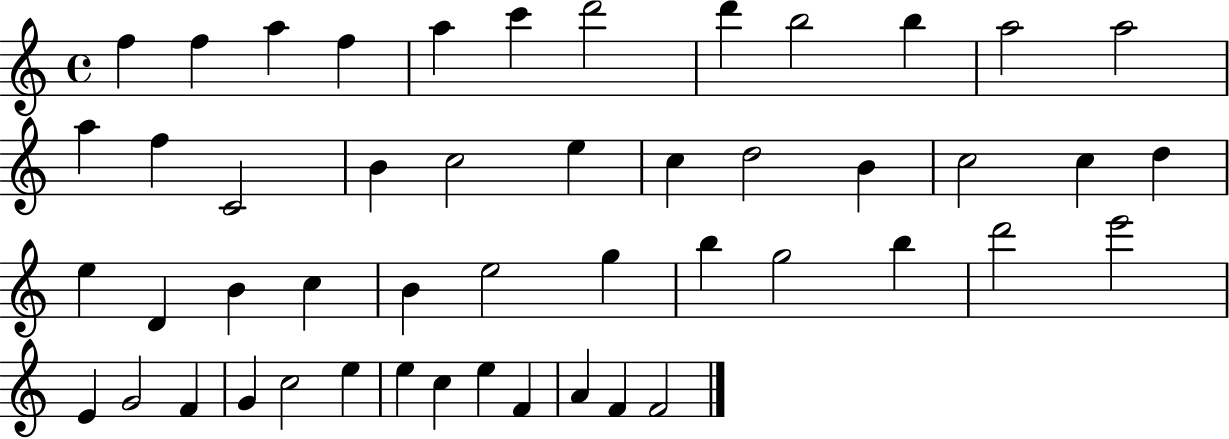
F5/q F5/q A5/q F5/q A5/q C6/q D6/h D6/q B5/h B5/q A5/h A5/h A5/q F5/q C4/h B4/q C5/h E5/q C5/q D5/h B4/q C5/h C5/q D5/q E5/q D4/q B4/q C5/q B4/q E5/h G5/q B5/q G5/h B5/q D6/h E6/h E4/q G4/h F4/q G4/q C5/h E5/q E5/q C5/q E5/q F4/q A4/q F4/q F4/h